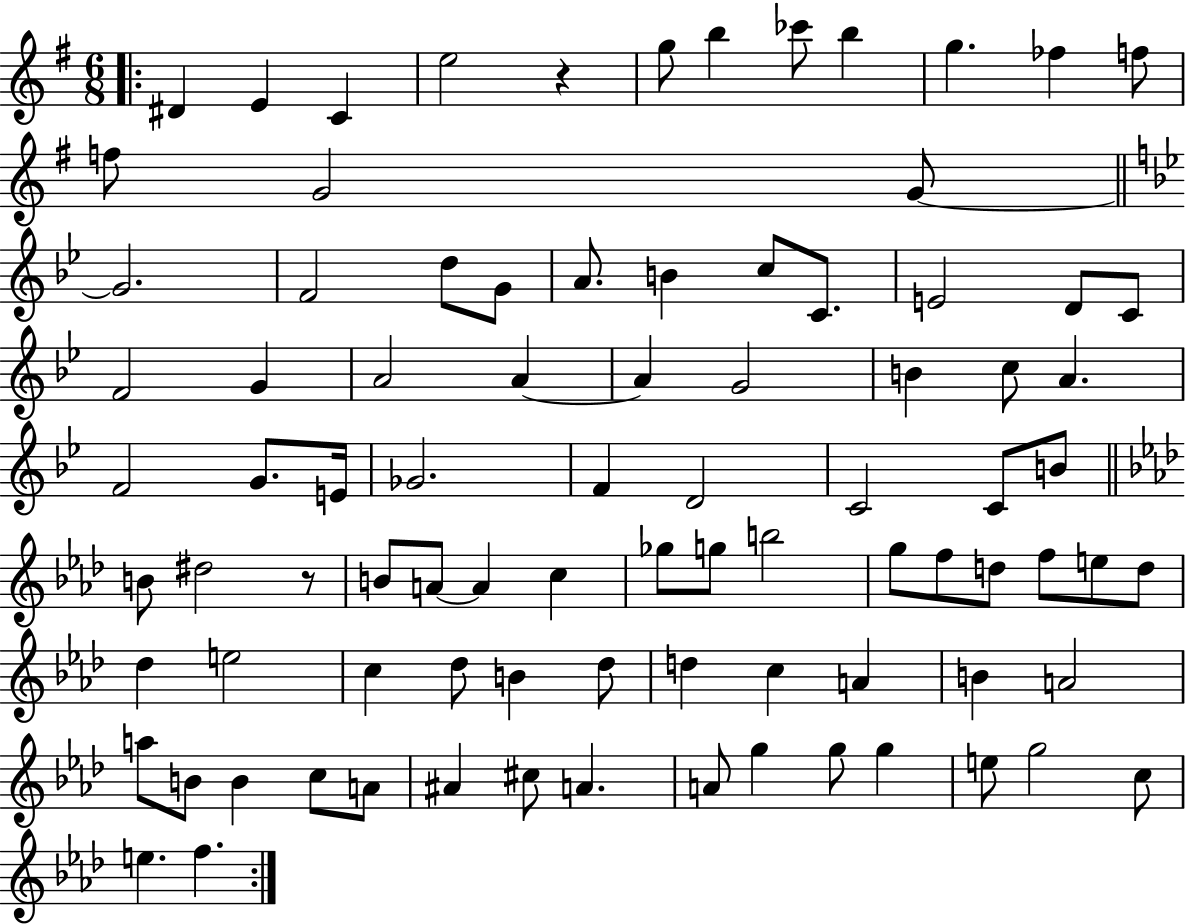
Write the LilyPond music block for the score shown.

{
  \clef treble
  \numericTimeSignature
  \time 6/8
  \key g \major
  \repeat volta 2 { \bar ".|:" dis'4 e'4 c'4 | e''2 r4 | g''8 b''4 ces'''8 b''4 | g''4. fes''4 f''8 | \break f''8 g'2 g'8~ | \bar "||" \break \key bes \major g'2. | f'2 d''8 g'8 | a'8. b'4 c''8 c'8. | e'2 d'8 c'8 | \break f'2 g'4 | a'2 a'4~ | a'4 g'2 | b'4 c''8 a'4. | \break f'2 g'8. e'16 | ges'2. | f'4 d'2 | c'2 c'8 b'8 | \break \bar "||" \break \key f \minor b'8 dis''2 r8 | b'8 a'8~ a'4 c''4 | ges''8 g''8 b''2 | g''8 f''8 d''8 f''8 e''8 d''8 | \break des''4 e''2 | c''4 des''8 b'4 des''8 | d''4 c''4 a'4 | b'4 a'2 | \break a''8 b'8 b'4 c''8 a'8 | ais'4 cis''8 a'4. | a'8 g''4 g''8 g''4 | e''8 g''2 c''8 | \break e''4. f''4. | }
}